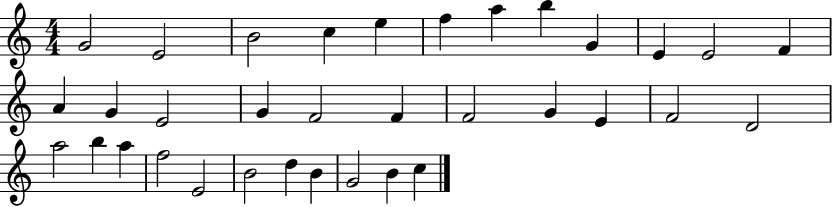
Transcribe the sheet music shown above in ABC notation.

X:1
T:
M:4/4
L:1/8
K:C
G4 E4 | B4 c2 e2 | f2 a2 b2 G2 | E2 E4 F2 |
A2 G2 E4 | G2 F4 F2 | F4 G2 E2 | F4 D4 |
a4 b2 a2 | f4 E4 | B4 d2 B2 | G4 B2 c2 |]